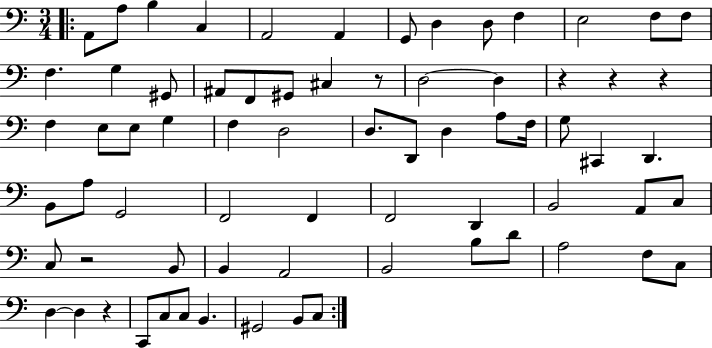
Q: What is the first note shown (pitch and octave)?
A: A2